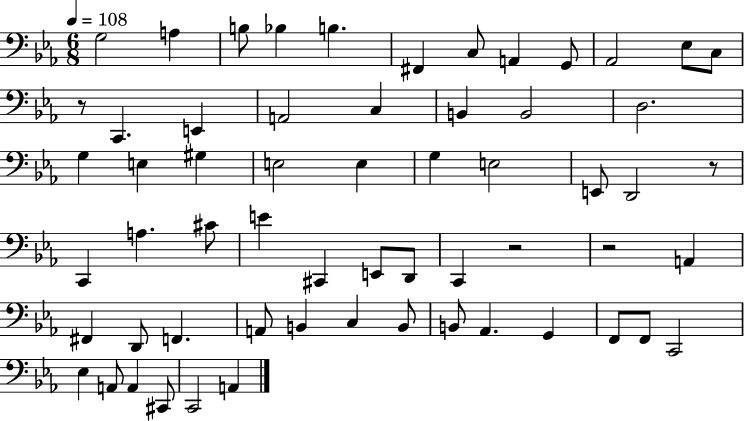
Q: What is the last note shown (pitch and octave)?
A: A2